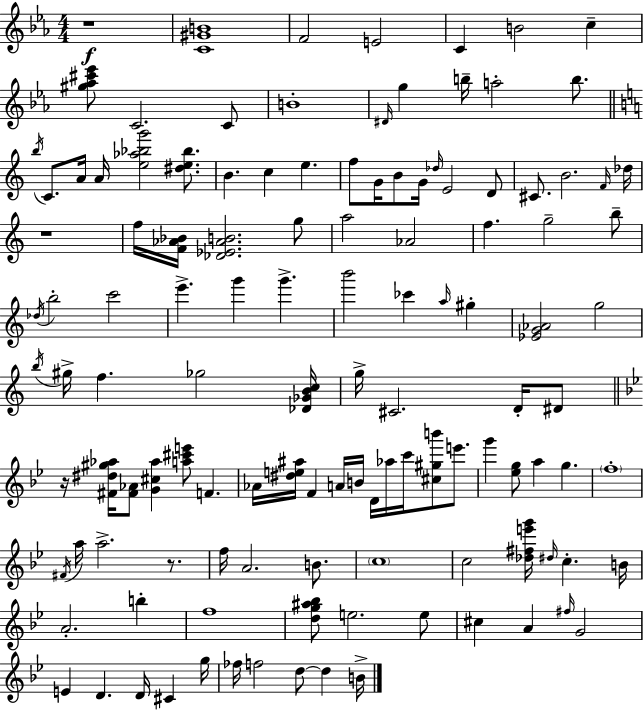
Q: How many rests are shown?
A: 4